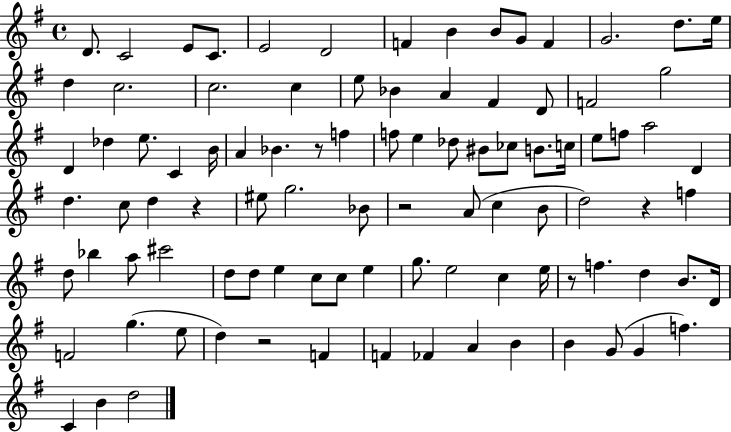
{
  \clef treble
  \time 4/4
  \defaultTimeSignature
  \key g \major
  d'8. c'2 e'8 c'8. | e'2 d'2 | f'4 b'4 b'8 g'8 f'4 | g'2. d''8. e''16 | \break d''4 c''2. | c''2. c''4 | e''8 bes'4 a'4 fis'4 d'8 | f'2 g''2 | \break d'4 des''4 e''8. c'4 b'16 | a'4 bes'4. r8 f''4 | f''8 e''4 des''8 bis'8 ces''8 b'8. c''16 | e''8 f''8 a''2 d'4 | \break d''4. c''8 d''4 r4 | eis''8 g''2. bes'8 | r2 a'8( c''4 b'8 | d''2) r4 f''4 | \break d''8 bes''4 a''8 cis'''2 | d''8 d''8 e''4 c''8 c''8 e''4 | g''8. e''2 c''4 e''16 | r8 f''4. d''4 b'8. d'16 | \break f'2 g''4.( e''8 | d''4) r2 f'4 | f'4 fes'4 a'4 b'4 | b'4 g'8( g'4 f''4.) | \break c'4 b'4 d''2 | \bar "|."
}